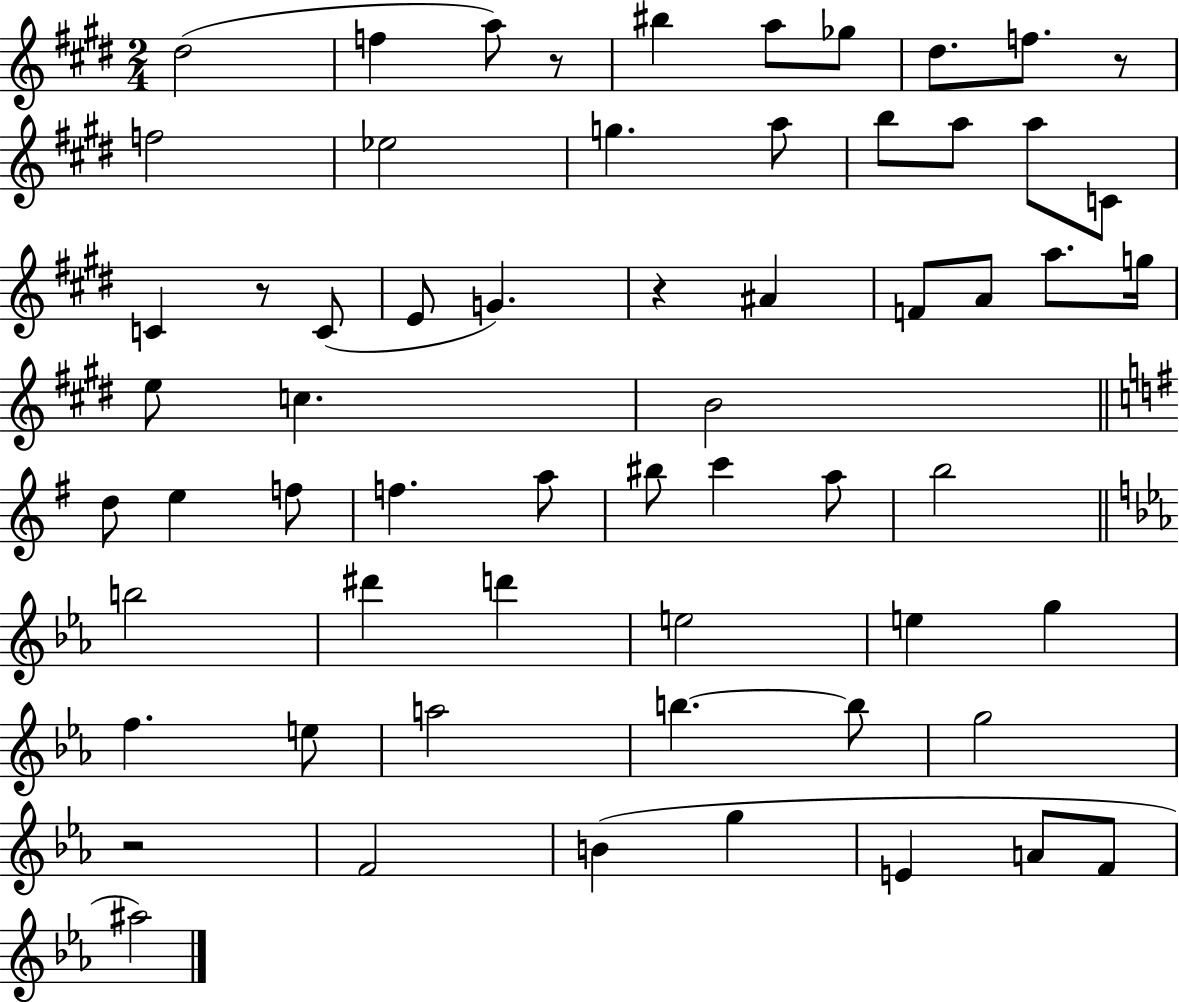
D#5/h F5/q A5/e R/e B#5/q A5/e Gb5/e D#5/e. F5/e. R/e F5/h Eb5/h G5/q. A5/e B5/e A5/e A5/e C4/e C4/q R/e C4/e E4/e G4/q. R/q A#4/q F4/e A4/e A5/e. G5/s E5/e C5/q. B4/h D5/e E5/q F5/e F5/q. A5/e B#5/e C6/q A5/e B5/h B5/h D#6/q D6/q E5/h E5/q G5/q F5/q. E5/e A5/h B5/q. B5/e G5/h R/h F4/h B4/q G5/q E4/q A4/e F4/e A#5/h